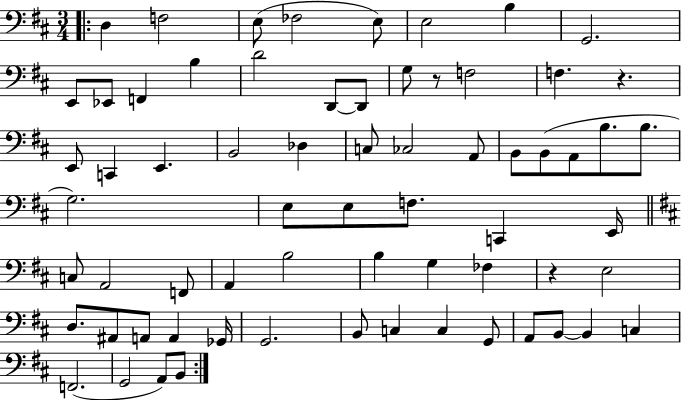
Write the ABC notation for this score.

X:1
T:
M:3/4
L:1/8
K:D clef=bass
|: D,2 =F,4 | (E, _F,4 E,) | E,4 B,2 | G,,6 |
E,, _E,, =F,,2 B,2 | D4 D,,- D,, | G, z =F,4 | =F,3 z3 |
E,, =C,,2 E,,3 | B,,4 _D,2 | =C, _C,4 A,, | B,, (B,, A,, B,3/2 B,3/2 |
G,6) | E, E, =F,3/2 =C,,2 E,,/2 ||
K:D clef=bass
=C, A,,4 =F,, | A,,2 B,4 | B,2 G,2 _F,2 | z2 E,4 |
D,3/2 ^A,, =A,, =A,,2 _G,,/2 | G,,6 | B,, =C,2 =C,2 G,, | A,, B,,- B,,2 =C,2 |
(=F,,6 | G,,4 A,,) B,, :|